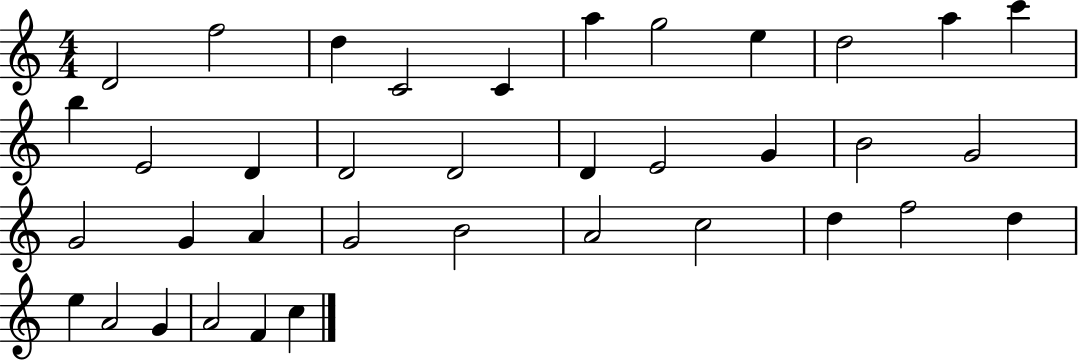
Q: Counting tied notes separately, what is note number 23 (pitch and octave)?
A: G4